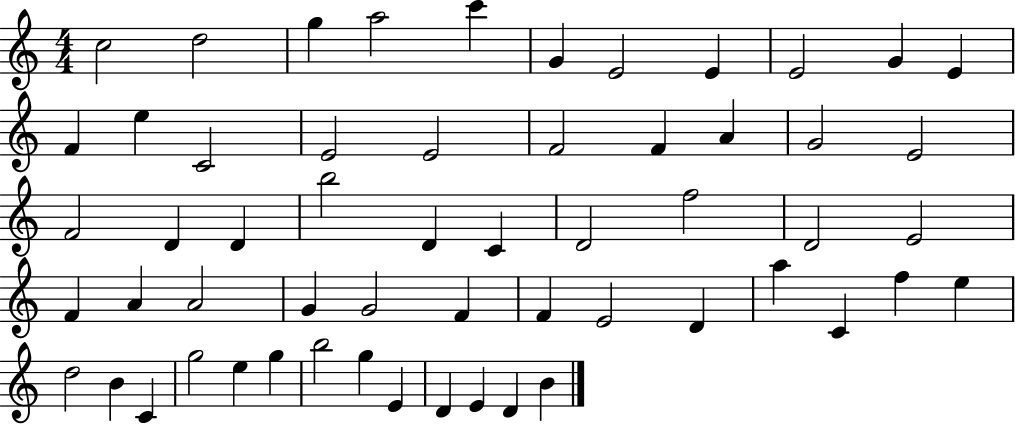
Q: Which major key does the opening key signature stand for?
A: C major